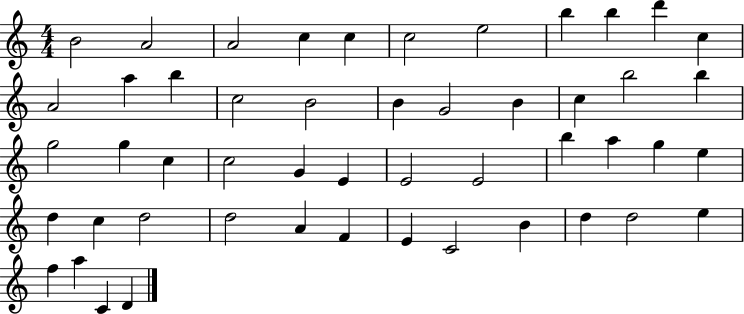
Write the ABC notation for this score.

X:1
T:
M:4/4
L:1/8
K:C
B4 A4 | A4 c2 c2 | c4 e4 | b2 b2 d'2 c2 |
A4 a2 b2 | c4 B4 | B2 G4 B2 | c2 b4 b2 |
g4 g2 c2 | c4 G2 E2 | E4 E4 | b2 a2 g2 e2 |
d2 c2 d4 | d4 A2 F2 | E2 C4 B2 | d2 d4 e2 |
f2 a2 C2 D2 |]